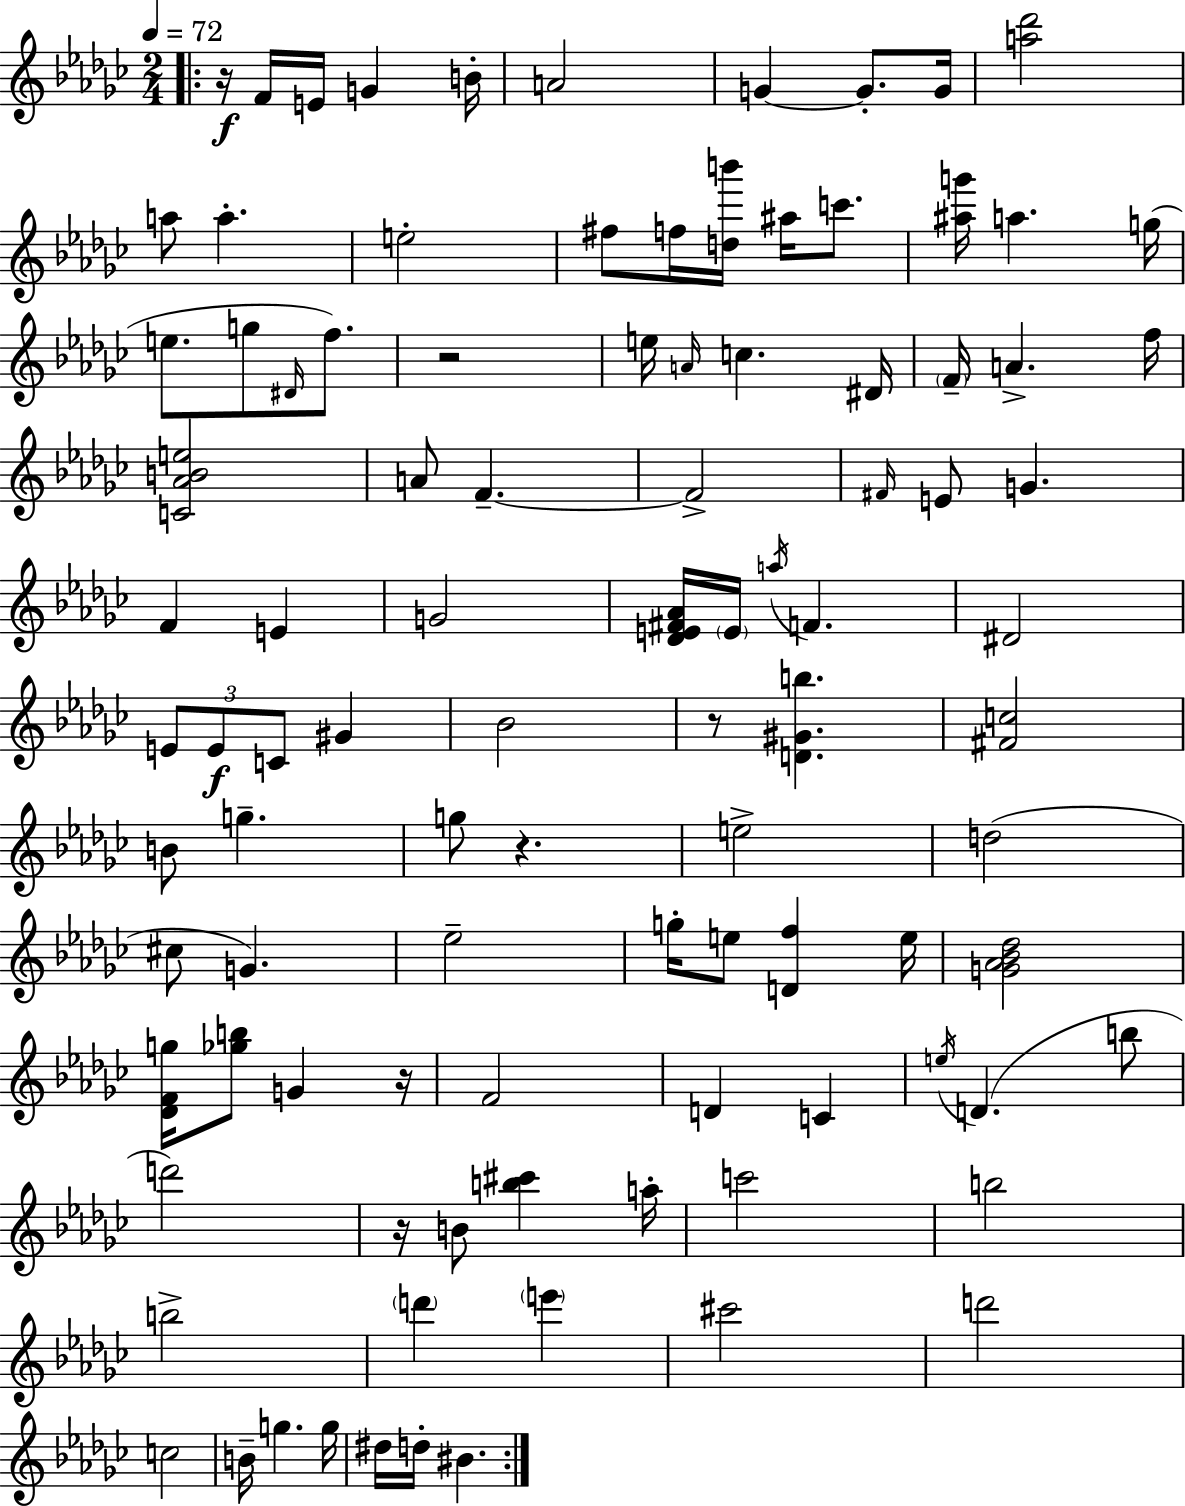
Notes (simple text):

R/s F4/s E4/s G4/q B4/s A4/h G4/q G4/e. G4/s [A5,Db6]/h A5/e A5/q. E5/h F#5/e F5/s [D5,B6]/s A#5/s C6/e. [A#5,G6]/s A5/q. G5/s E5/e. G5/e {D#4/s} F5/e. R/h E5/s {A4/s} C5/q. D#4/s F4/s A4/q. F5/s [C4,Ab4,B4,E5]/h A4/e F4/q. F4/h {F#4/s} E4/e G4/q. F4/q E4/q G4/h [Db4,E4,F#4,Ab4]/s E4/s {A5/s} F4/q. D#4/h 3(E4/e E4/e C4/e) G#4/q Bb4/h R/e [D4,G#4,B5]/q. [F#4,C5]/h B4/e G5/q. G5/e R/q. E5/h D5/h C#5/e G4/q. Eb5/h G5/s E5/e [D4,F5]/q E5/s [G4,Ab4,Bb4,Db5]/h [Db4,F4,G5]/s [Gb5,B5]/e G4/q R/s F4/h D4/q C4/q {E5/s} D4/q. B5/e D6/h R/s B4/e [B5,C#6]/q A5/s C6/h B5/h B5/h D6/q E6/q C#6/h D6/h C5/h B4/s G5/q. G5/s D#5/s D5/s B#4/q.